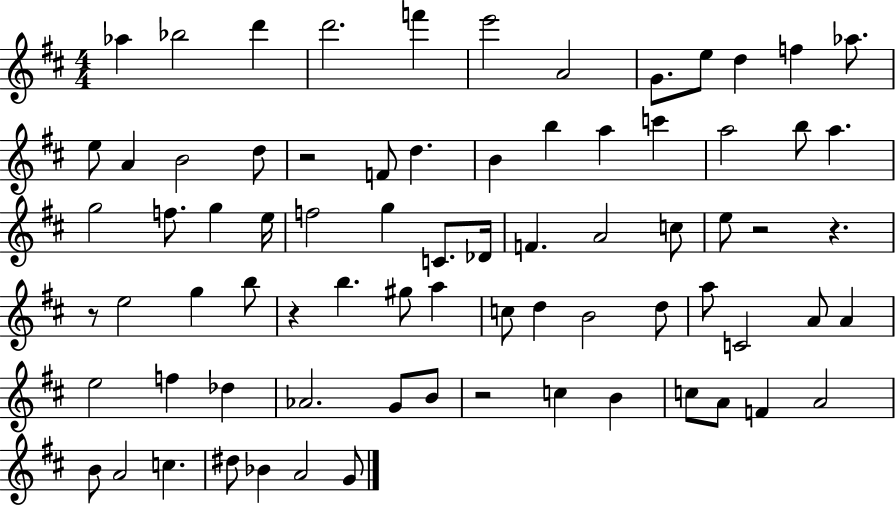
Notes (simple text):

Ab5/q Bb5/h D6/q D6/h. F6/q E6/h A4/h G4/e. E5/e D5/q F5/q Ab5/e. E5/e A4/q B4/h D5/e R/h F4/e D5/q. B4/q B5/q A5/q C6/q A5/h B5/e A5/q. G5/h F5/e. G5/q E5/s F5/h G5/q C4/e. Db4/s F4/q. A4/h C5/e E5/e R/h R/q. R/e E5/h G5/q B5/e R/q B5/q. G#5/e A5/q C5/e D5/q B4/h D5/e A5/e C4/h A4/e A4/q E5/h F5/q Db5/q Ab4/h. G4/e B4/e R/h C5/q B4/q C5/e A4/e F4/q A4/h B4/e A4/h C5/q. D#5/e Bb4/q A4/h G4/e